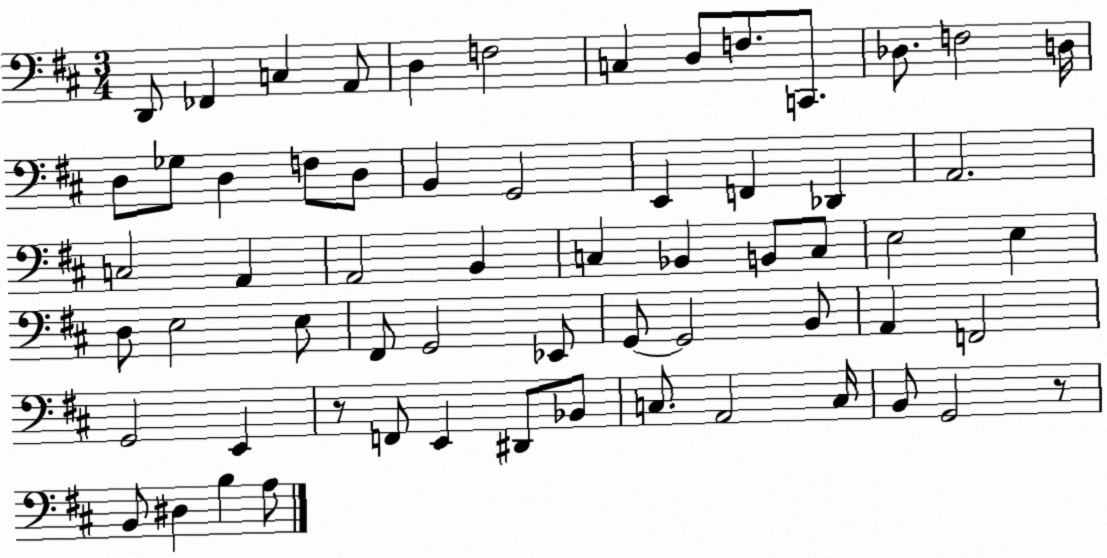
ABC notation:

X:1
T:
M:3/4
L:1/8
K:D clef=bass
D,, _F,,2 =C,2 A,, | D,2 =F,4 | =C,2 D, =F,3/2 =C,,3/2 | _D,3/2 =F,4 =D,/2 |
D, _G, D,2 =F, D, | B,,2 G,,4 | E,,2 =F,,2 _D,,2 | A,,6 |
=C,4 A,,2 | A,,4 B,,2 | =C,2 _B,,2 =B,, =C, | E,4 E,2 |
D, E,4 E, | F,, G,,4 _E,, | G,,- G,,4 B,, | A,,2 =F,,4 |
G,,4 E,,2 | z =F,, E,,2 ^D,, _B,, | =C,3/2 A,,4 =C,/2 | B,, G,,4 z |
B,, ^D,2 B,2 A, |]